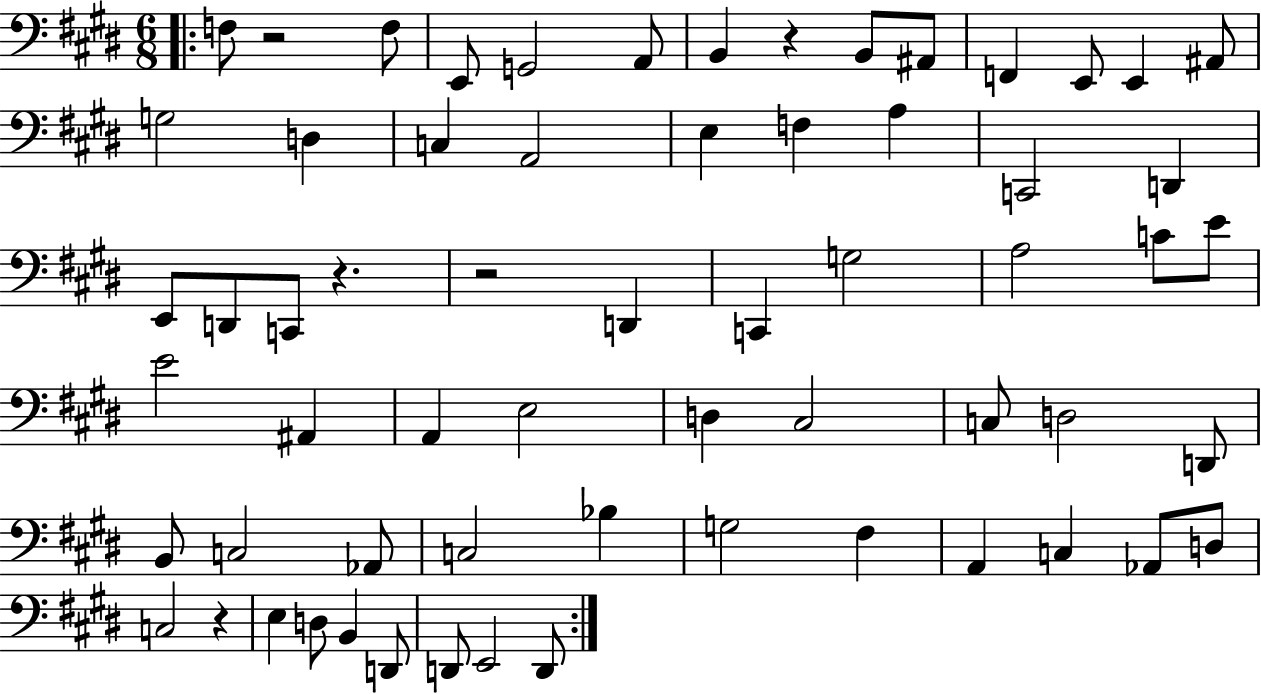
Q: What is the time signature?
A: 6/8